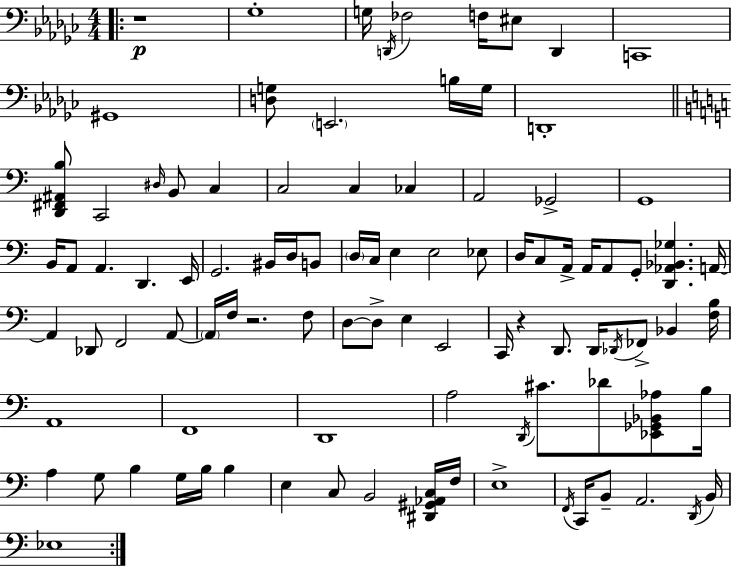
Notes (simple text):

R/w Gb3/w G3/s {D2/s} Fb3/h F3/s E#3/e D2/q C2/w G#2/w [D3,G3]/e E2/h. B3/s G3/s D2/w [D2,F#2,A#2,B3]/e C2/h {D#3/s} B2/e C3/q C3/h C3/q Cb3/q A2/h Gb2/h G2/w B2/s A2/e A2/q. D2/q. E2/s G2/h. B#2/s D3/s B2/e D3/s C3/s E3/q E3/h Eb3/e D3/s C3/e A2/s A2/s A2/e G2/e [D2,Ab2,Bb2,Gb3]/q. A2/s A2/q Db2/e F2/h A2/e A2/s F3/s R/h. F3/e D3/e D3/e E3/q E2/h C2/s R/q D2/e. D2/s {Db2/s} Fb2/e Bb2/q [F3,B3]/s A2/w F2/w D2/w A3/h {D2/s} C#4/e. Db4/e [Eb2,Gb2,Bb2,Ab3]/e B3/s A3/q G3/e B3/q G3/s B3/s B3/q E3/q C3/e B2/h [D#2,G#2,Ab2,C3]/s F3/s E3/w {F2/s} C2/s B2/e A2/h. {D2/s} B2/s Eb3/w